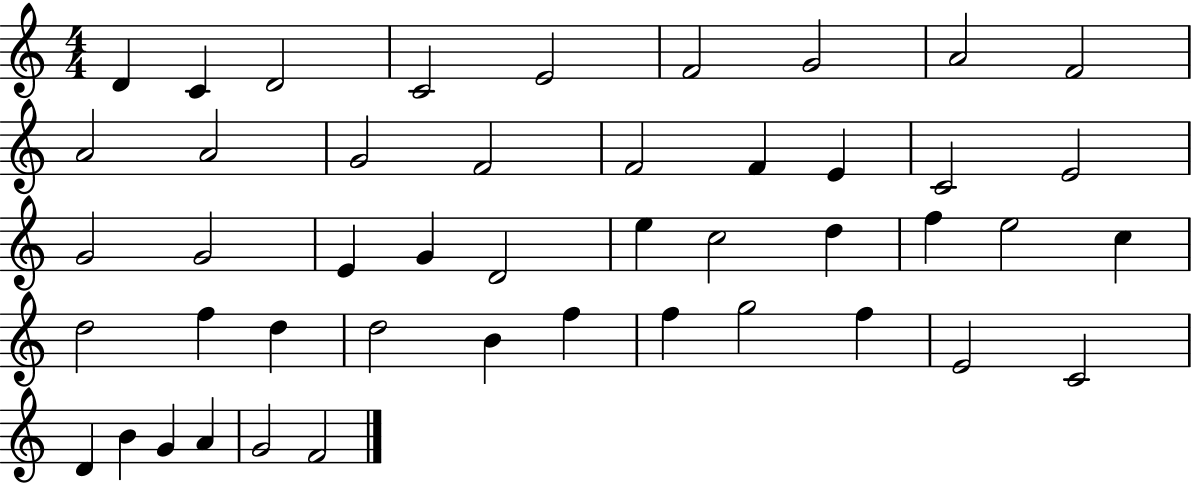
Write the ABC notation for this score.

X:1
T:
M:4/4
L:1/8
K:C
D2 C2 D4 | C4 E4 | F4 G4 | A4 F4 |
A4 A4 | G4 F4 | F4 F2 E2 | C4 E4 |
G4 G4 | E2 G2 D4 | e2 c4 d2 | f2 e4 c2 |
d4 f2 d2 | d4 B2 f2 | f2 g4 f2 | E4 C4 |
D2 B2 G2 A2 | G4 F4 |]